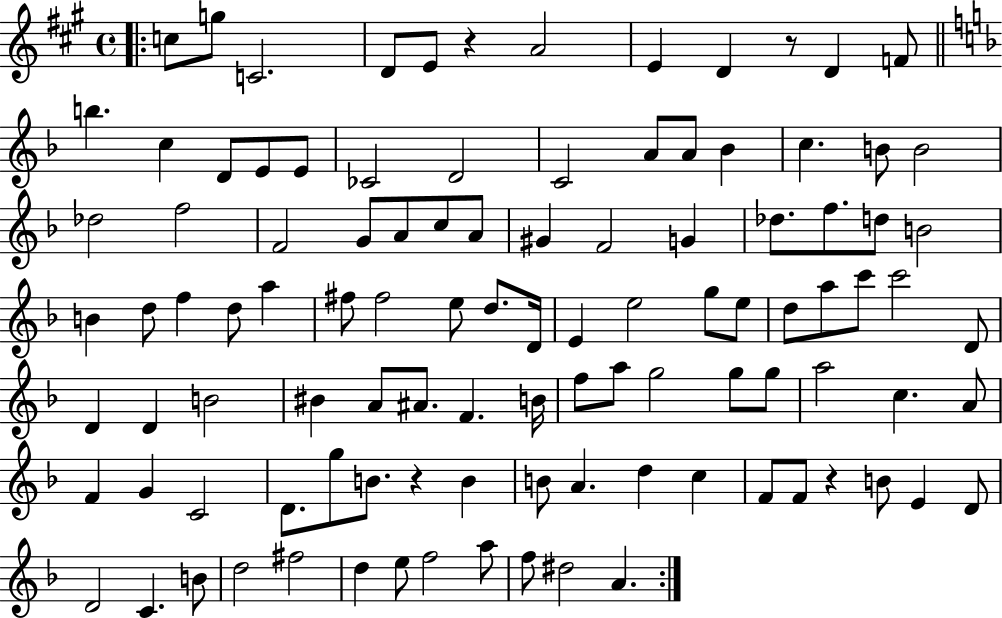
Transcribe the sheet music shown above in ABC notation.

X:1
T:
M:C
L:1/8
K:A
|: =c =g =C6 | D E z2 A4 | E2 D2 z D2 =F ||
K:Dm
=b3 c2 D E E | _C4 D4 | C4 A A B2 | c3 =B =B4 |
_d4 f4 | F4 G A c A | ^G2 F4 =G2 | _d3/2 f3/2 =d =B4 |
=B2 d f2 d a2 | ^f ^f4 e d3/2 D/2 | E2 e4 g e | d a c' c'4 D |
D2 D2 =B4 | ^B2 A ^A3/2 F3 =B/2 | f a g4 g g | a4 c3 A |
F2 G2 C4 | D3/2 g =B3/2 z2 =B2 | =B A3 d2 c2 | F F z2 =B E2 D |
D4 C3 =B | d4 ^f4 | d2 e f4 a | f ^d4 A3 :|